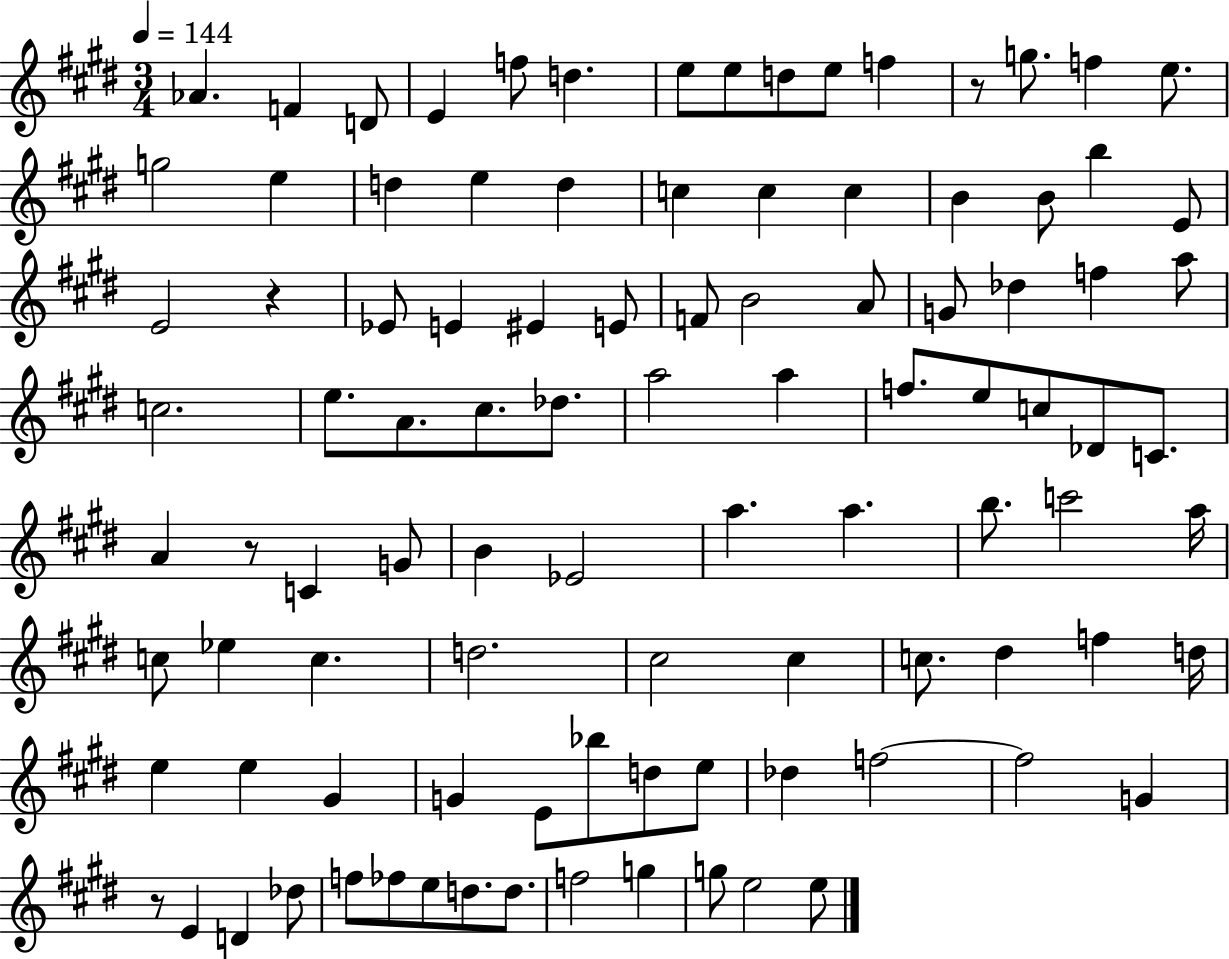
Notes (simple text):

Ab4/q. F4/q D4/e E4/q F5/e D5/q. E5/e E5/e D5/e E5/e F5/q R/e G5/e. F5/q E5/e. G5/h E5/q D5/q E5/q D5/q C5/q C5/q C5/q B4/q B4/e B5/q E4/e E4/h R/q Eb4/e E4/q E#4/q E4/e F4/e B4/h A4/e G4/e Db5/q F5/q A5/e C5/h. E5/e. A4/e. C#5/e. Db5/e. A5/h A5/q F5/e. E5/e C5/e Db4/e C4/e. A4/q R/e C4/q G4/e B4/q Eb4/h A5/q. A5/q. B5/e. C6/h A5/s C5/e Eb5/q C5/q. D5/h. C#5/h C#5/q C5/e. D#5/q F5/q D5/s E5/q E5/q G#4/q G4/q E4/e Bb5/e D5/e E5/e Db5/q F5/h F5/h G4/q R/e E4/q D4/q Db5/e F5/e Fb5/e E5/e D5/e. D5/e. F5/h G5/q G5/e E5/h E5/e